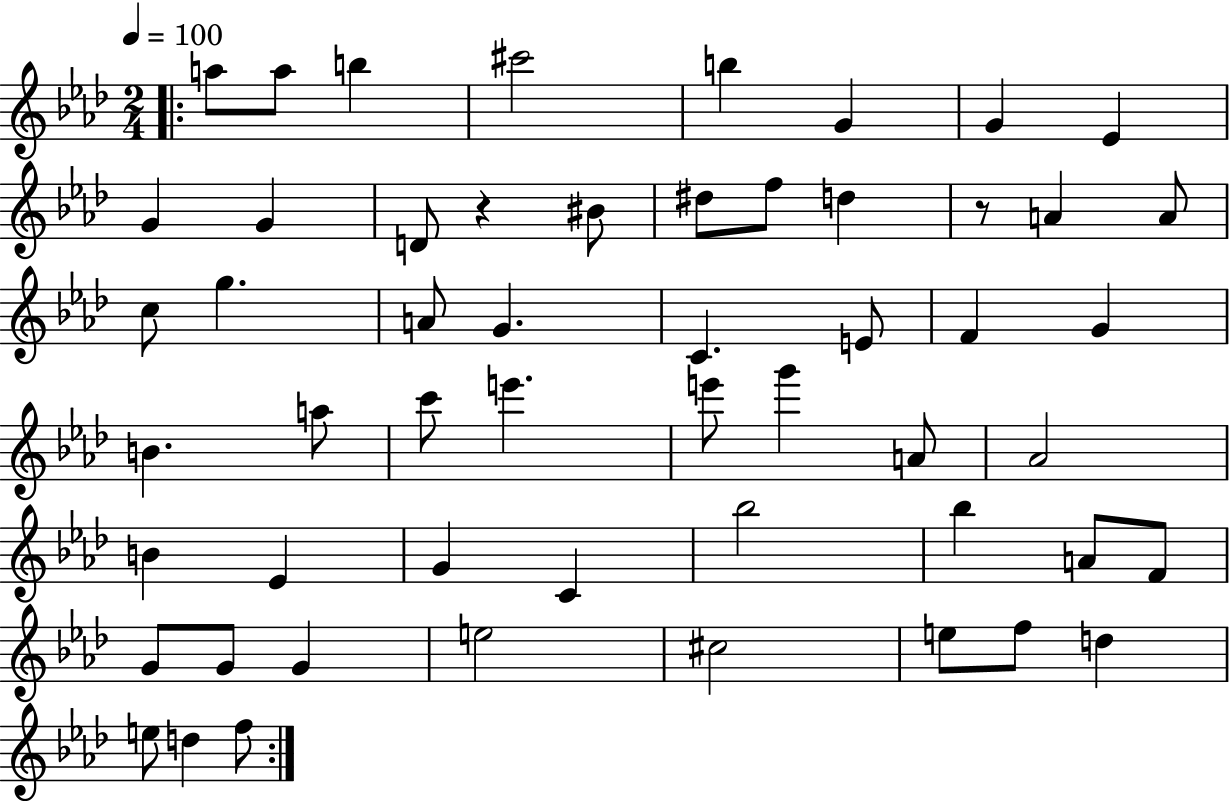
{
  \clef treble
  \numericTimeSignature
  \time 2/4
  \key aes \major
  \tempo 4 = 100
  \repeat volta 2 { \bar ".|:" a''8 a''8 b''4 | cis'''2 | b''4 g'4 | g'4 ees'4 | \break g'4 g'4 | d'8 r4 bis'8 | dis''8 f''8 d''4 | r8 a'4 a'8 | \break c''8 g''4. | a'8 g'4. | c'4. e'8 | f'4 g'4 | \break b'4. a''8 | c'''8 e'''4. | e'''8 g'''4 a'8 | aes'2 | \break b'4 ees'4 | g'4 c'4 | bes''2 | bes''4 a'8 f'8 | \break g'8 g'8 g'4 | e''2 | cis''2 | e''8 f''8 d''4 | \break e''8 d''4 f''8 | }
}